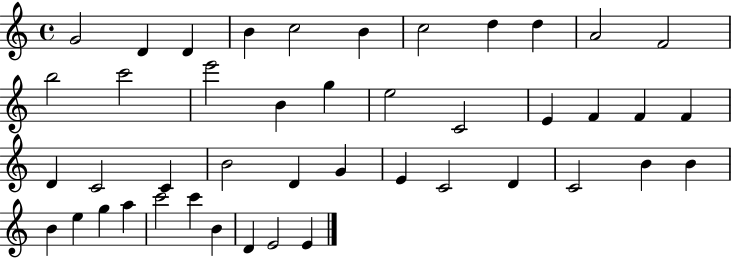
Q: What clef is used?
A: treble